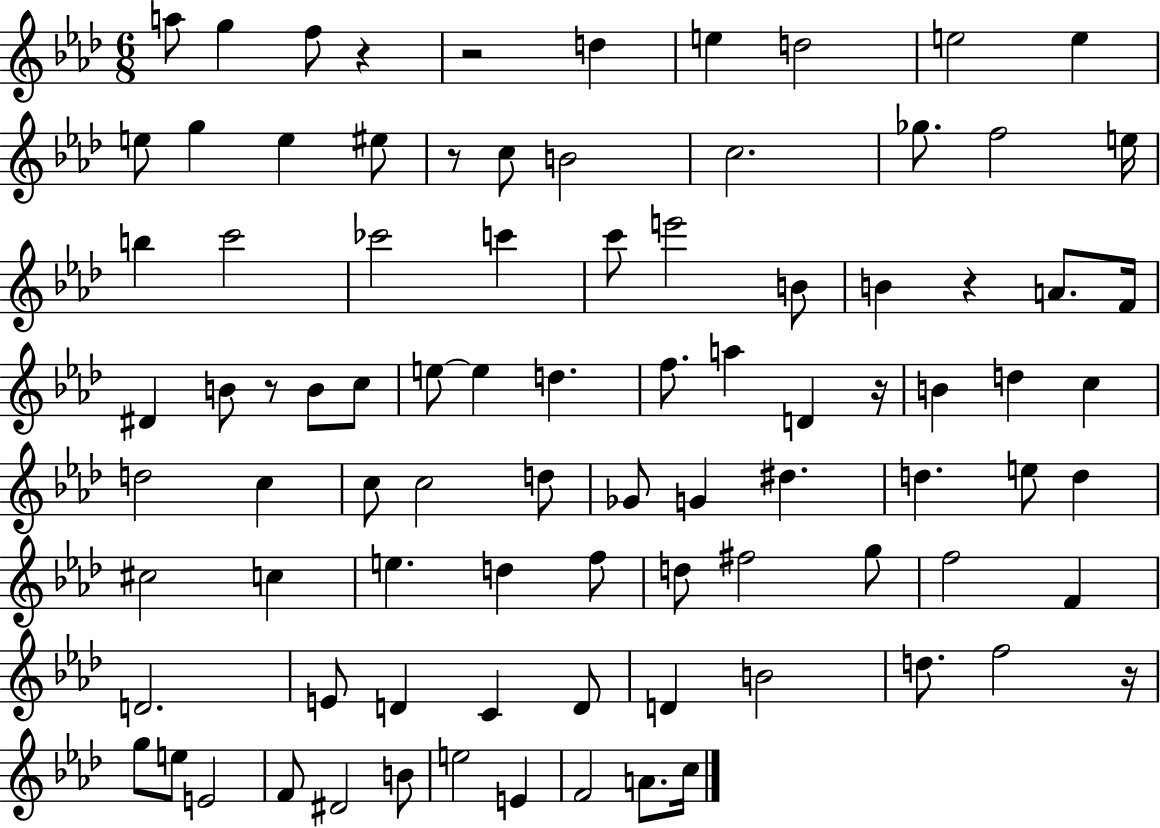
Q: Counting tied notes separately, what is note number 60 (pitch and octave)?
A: G5